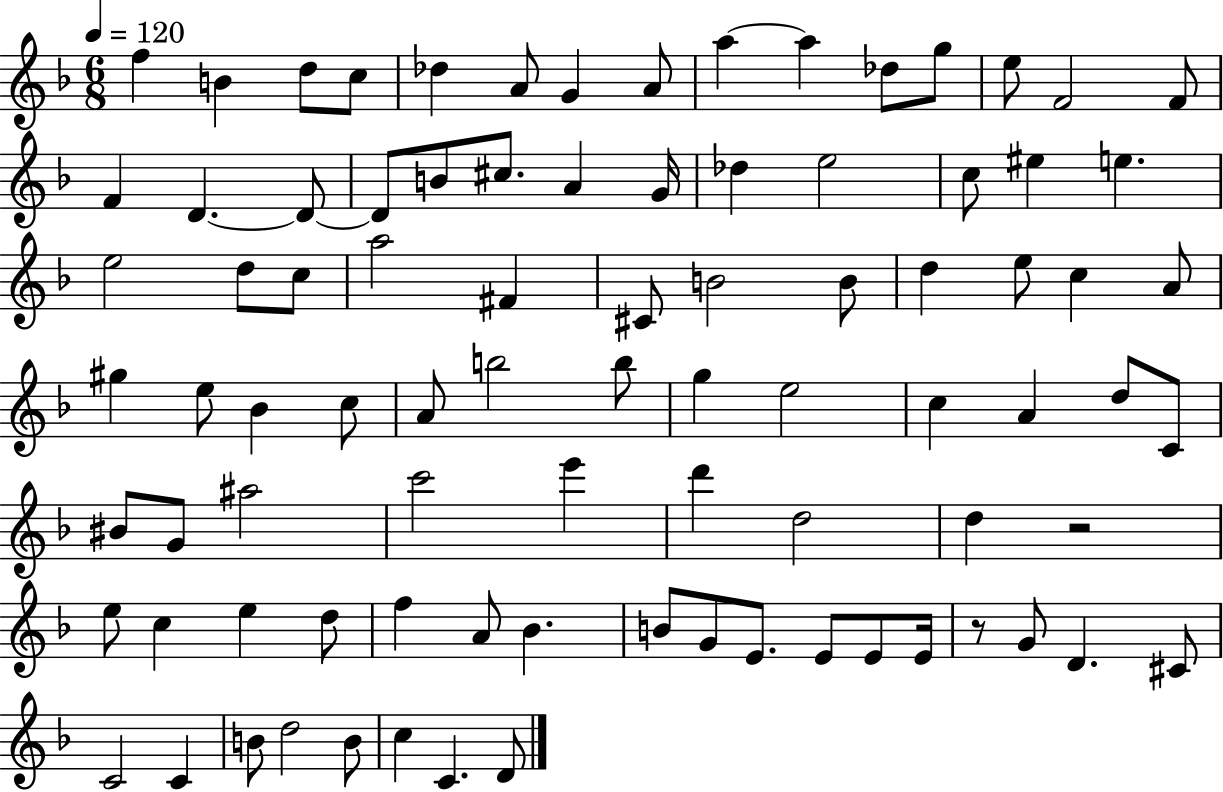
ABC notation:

X:1
T:
M:6/8
L:1/8
Q:1/4=120
K:F
f2 =B2 d c | _d2 A G2 A | a2- a2 _d g | e F4 F |
F2 D3- D- | D =B ^c3/2 A2 G/2 | _d2 e4 | c ^e2 =e3 |
e4 d c | a4 ^F2 | ^C =B4 =B | d2 e c2 A |
^g2 e B2 c | A =b4 =b | g2 e4 | c2 A2 d C |
^B G ^a4 | c'4 e'2 | d'2 d4 | d2 z4 |
e c2 e2 d | f2 A B3 | =B G E3/2 E E E/2 | z G D3 ^C |
C4 C2 | =B d4 =B | c2 C3 D |]